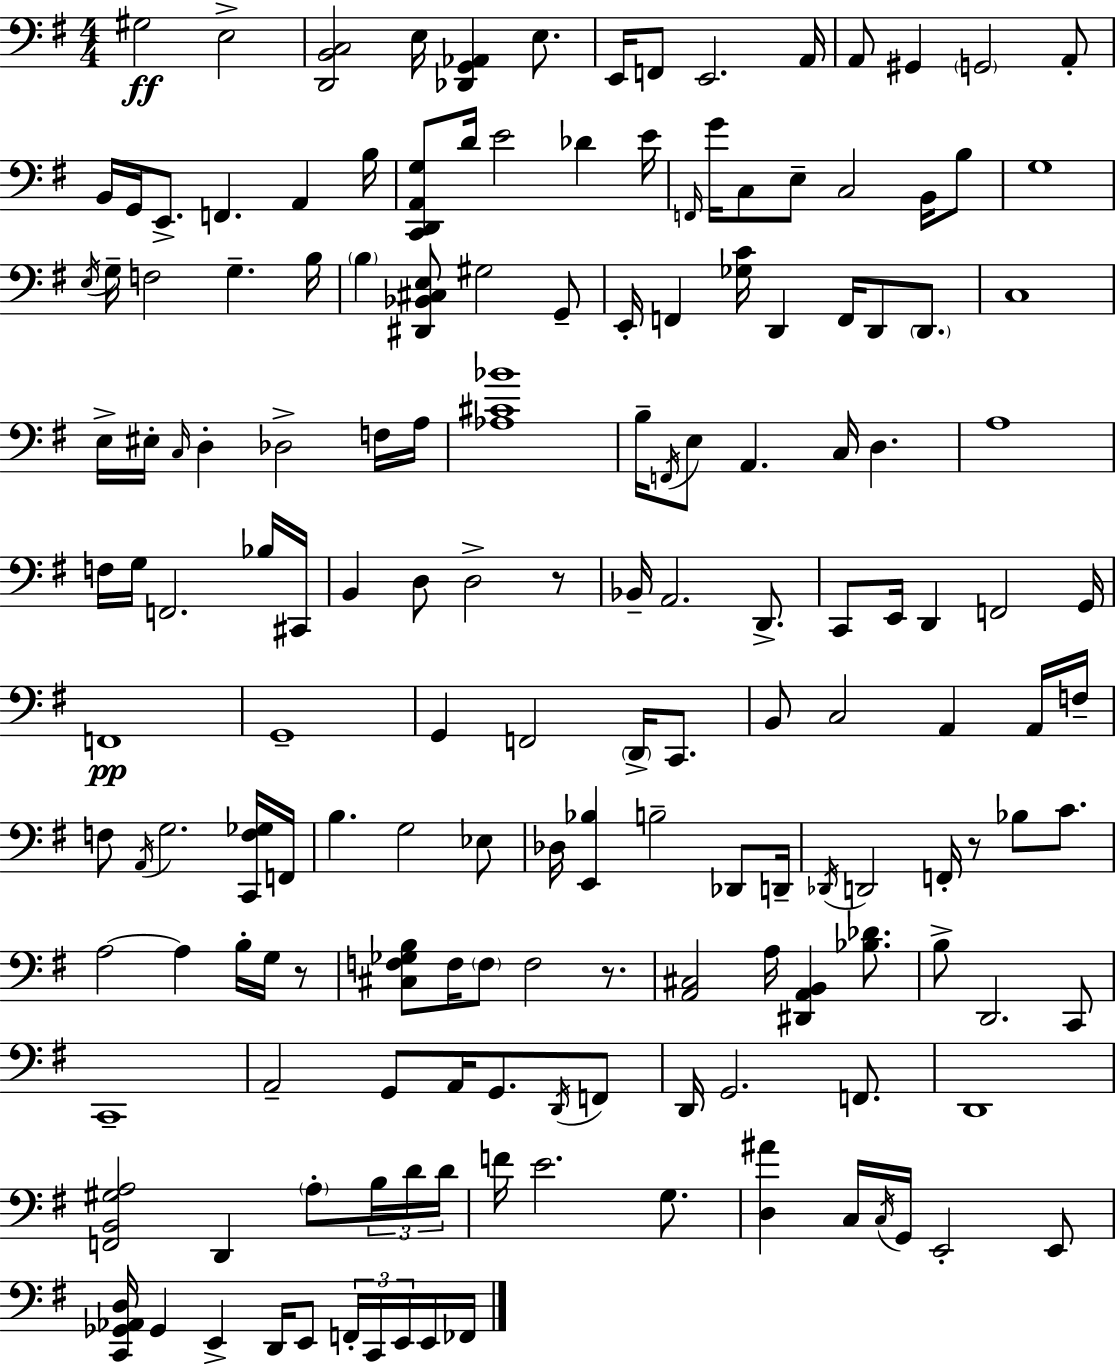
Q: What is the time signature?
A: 4/4